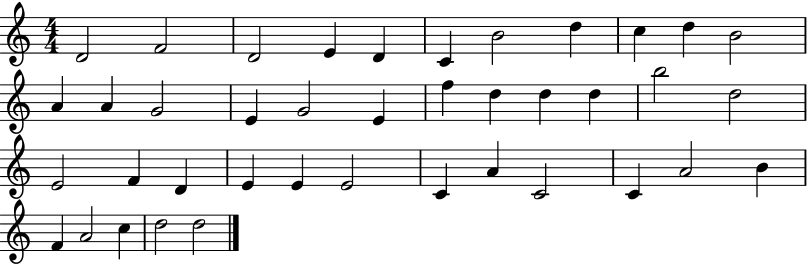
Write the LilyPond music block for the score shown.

{
  \clef treble
  \numericTimeSignature
  \time 4/4
  \key c \major
  d'2 f'2 | d'2 e'4 d'4 | c'4 b'2 d''4 | c''4 d''4 b'2 | \break a'4 a'4 g'2 | e'4 g'2 e'4 | f''4 d''4 d''4 d''4 | b''2 d''2 | \break e'2 f'4 d'4 | e'4 e'4 e'2 | c'4 a'4 c'2 | c'4 a'2 b'4 | \break f'4 a'2 c''4 | d''2 d''2 | \bar "|."
}